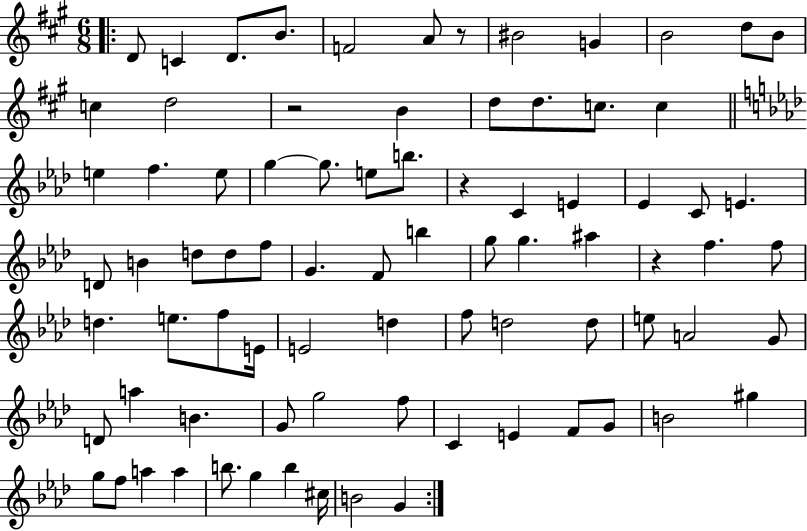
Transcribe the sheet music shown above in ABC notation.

X:1
T:
M:6/8
L:1/8
K:A
|: D =C2 D3/2 B3/2 | =F4 A z | ^B4 =G2 | B4 d B |
=c2 d4 | z4 B2 | d d3/2 =c3/2 =c2 ||
K:Ab
=e2 f3 =e | g2- g3/2 =e =b3/2 | z2 C2 =E2 | E2 C =E3 |
=D =B2 =d =d f | G3 F =b2 | g g3 ^a2 | z2 f3 f |
=d3 =e3/2 f =E/2 | =E4 =d2 | f =d4 =d | =e =A4 G |
=D =a2 =B3 | G g4 f | C2 =E2 F G | =B4 ^g2 |
g f =a2 =a2 | =b3/2 g2 =b2 ^c/2 | =B4 G2 :|